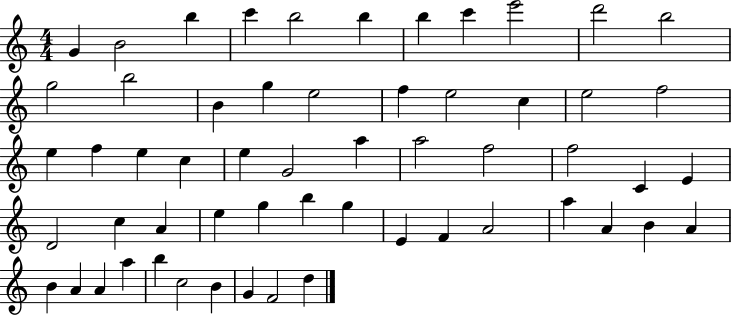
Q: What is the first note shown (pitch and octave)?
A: G4